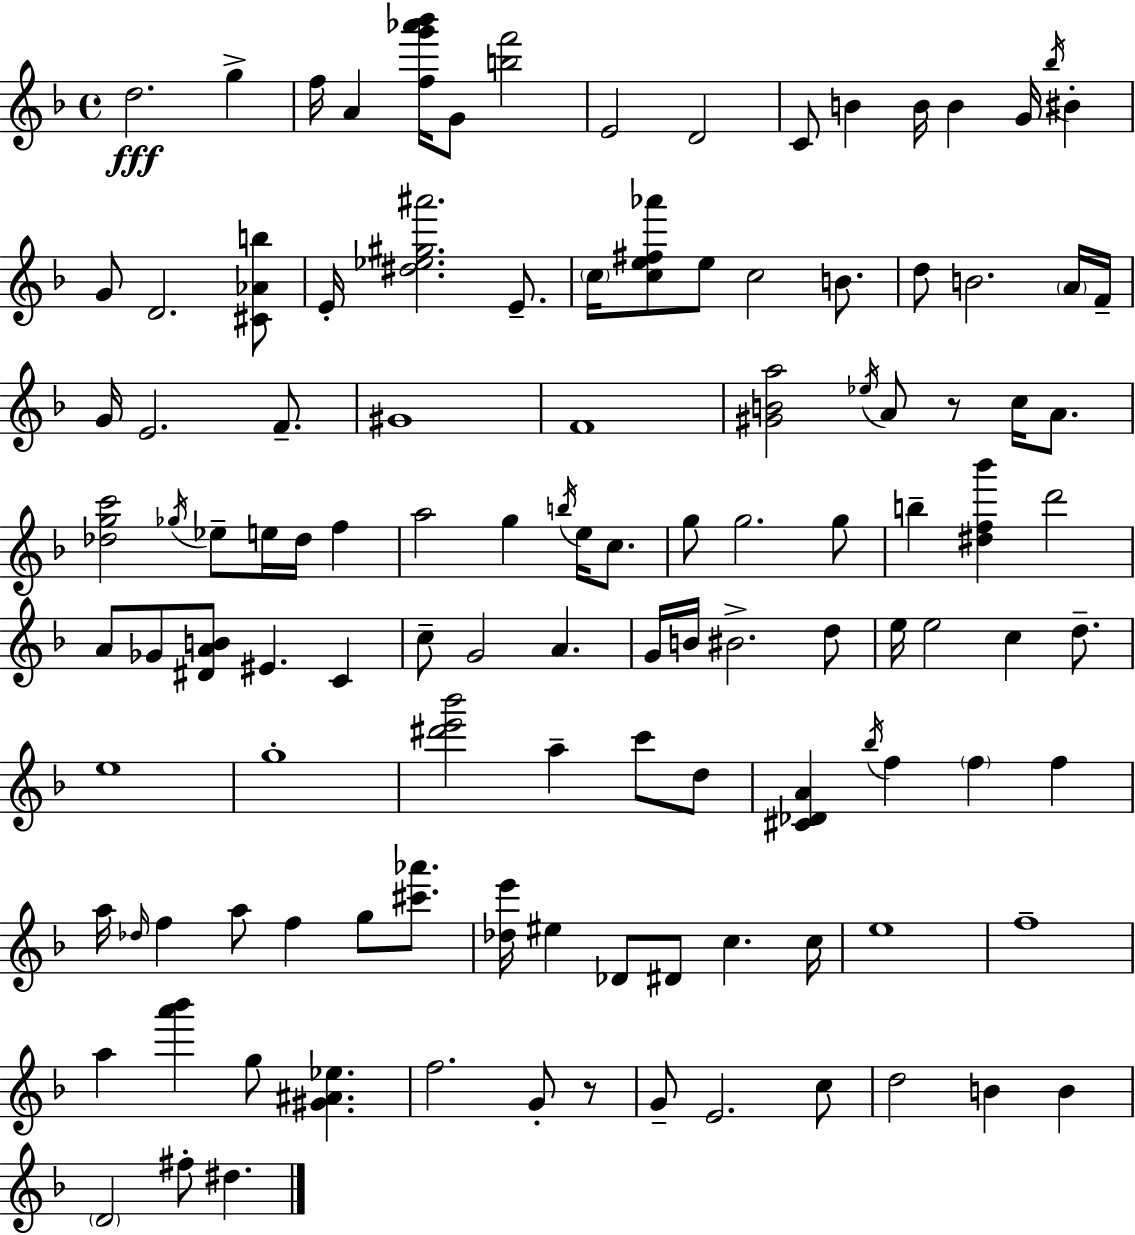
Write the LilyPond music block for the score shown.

{
  \clef treble
  \time 4/4
  \defaultTimeSignature
  \key f \major
  d''2.\fff g''4-> | f''16 a'4 <f'' g''' aes''' bes'''>16 g'8 <b'' f'''>2 | e'2 d'2 | c'8 b'4 b'16 b'4 g'16 \acciaccatura { bes''16 } bis'4-. | \break g'8 d'2. <cis' aes' b''>8 | e'16-. <dis'' ees'' gis'' ais'''>2. e'8.-- | \parenthesize c''16 <c'' e'' fis'' aes'''>8 e''8 c''2 b'8. | d''8 b'2. \parenthesize a'16 f'16-- | \break g'16 e'2. f'8.-- | gis'1 | f'1 | <gis' b' a''>2 \acciaccatura { ees''16 } a'8 r8 c''16 a'8. | \break <des'' g'' c'''>2 \acciaccatura { ges''16 } ees''8-- e''16 des''16 f''4 | a''2 g''4 \acciaccatura { b''16 } e''16 c''8. | g''8 g''2. g''8 | b''4-- <dis'' f'' bes'''>4 d'''2 | \break a'8 ges'8 <dis' a' b'>8 eis'4. c'4 | c''8-- g'2 a'4. | g'16 b'16 bis'2.-> d''8 | e''16 e''2 c''4 d''8.-- | \break e''1 | g''1-. | <dis''' e''' bes'''>2 a''4-- c'''8 d''8 | <cis' des' a'>4 \acciaccatura { bes''16 } f''4 \parenthesize f''4 f''4 | \break a''16 \grace { des''16 } f''4 a''8 f''4 g''8 <cis''' aes'''>8. | <des'' e'''>16 eis''4 des'8 dis'8 c''4. c''16 | e''1 | f''1-- | \break a''4 <a''' bes'''>4 g''8 <gis' ais' ees''>4. | f''2. g'8-. r8 | g'8-- e'2. c''8 | d''2 b'4 b'4 | \break \parenthesize d'2 fis''8-. dis''4. | \bar "|."
}